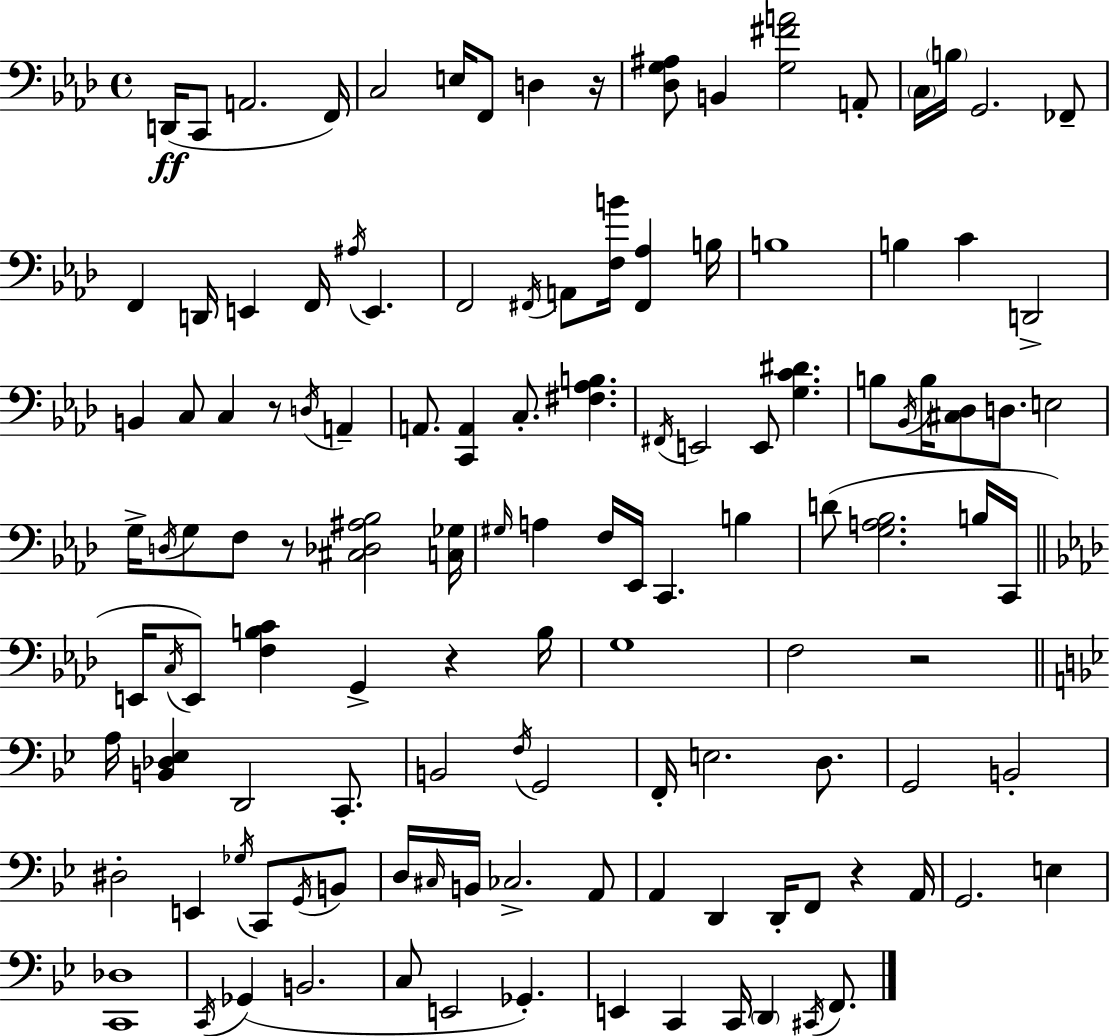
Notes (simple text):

D2/s C2/e A2/h. F2/s C3/h E3/s F2/e D3/q R/s [Db3,G3,A#3]/e B2/q [G3,F#4,A4]/h A2/e C3/s B3/s G2/h. Fb2/e F2/q D2/s E2/q F2/s {A#3/s} E2/q. F2/h {F#2/s} A2/e [F3,B4]/s [F#2,Ab3]/q B3/s B3/w B3/q C4/q D2/h B2/q C3/e C3/q R/e {D3/s} A2/q A2/e. [C2,A2]/q C3/e. [F#3,Ab3,B3]/q. {F#2/s} E2/h E2/e [G3,C4,D#4]/q. B3/e {Bb2/s} B3/s [C#3,Db3]/e D3/e. E3/h G3/s {D3/s} G3/e F3/e R/e [C#3,Db3,A#3,Bb3]/h [C3,Gb3]/s {G#3/s} A3/q F3/s Eb2/s C2/q. B3/q D4/e [G3,A3,Bb3]/h. B3/s C2/s E2/s {C3/s} E2/e [F3,B3,C4]/q G2/q R/q B3/s G3/w F3/h R/h A3/s [B2,Db3,Eb3]/q D2/h C2/e. B2/h {F3/s} G2/h F2/s E3/h. D3/e. G2/h B2/h D#3/h E2/q {Gb3/s} C2/e {G2/s} B2/e D3/s {C#3/s} B2/s Cb3/h. A2/e A2/q D2/q D2/s F2/e R/q A2/s G2/h. E3/q [C2,Db3]/w {C2/s} Gb2/q B2/h. C3/e E2/h Gb2/q. E2/q C2/q C2/s D2/q {C#2/s} F2/e.